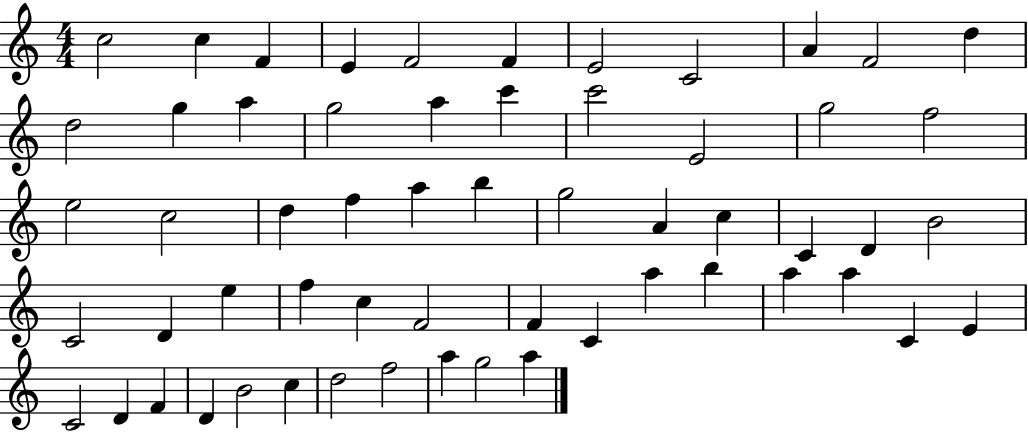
{
  \clef treble
  \numericTimeSignature
  \time 4/4
  \key c \major
  c''2 c''4 f'4 | e'4 f'2 f'4 | e'2 c'2 | a'4 f'2 d''4 | \break d''2 g''4 a''4 | g''2 a''4 c'''4 | c'''2 e'2 | g''2 f''2 | \break e''2 c''2 | d''4 f''4 a''4 b''4 | g''2 a'4 c''4 | c'4 d'4 b'2 | \break c'2 d'4 e''4 | f''4 c''4 f'2 | f'4 c'4 a''4 b''4 | a''4 a''4 c'4 e'4 | \break c'2 d'4 f'4 | d'4 b'2 c''4 | d''2 f''2 | a''4 g''2 a''4 | \break \bar "|."
}